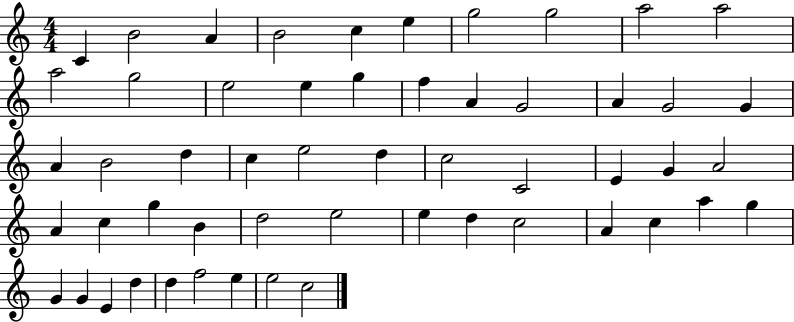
X:1
T:
M:4/4
L:1/8
K:C
C2 B4 A2 | B4 c2 e2 | g4 g4 | a4 a4 |
a4 g4 | e4 e2 g2 | f2 A2 G4 | A2 G4 G2 |
A2 B4 d2 | c2 e4 d2 | c4 C4 | E2 G2 A4 |
A2 c2 g2 B2 | d4 e4 | e2 d2 c4 | A2 c2 a2 g2 |
G2 G2 E2 d2 | d2 f4 e2 | e4 c4 |]